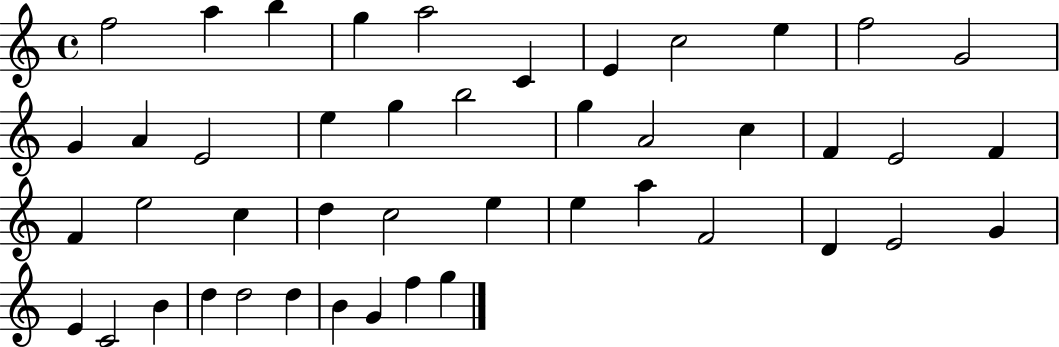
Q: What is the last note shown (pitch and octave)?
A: G5